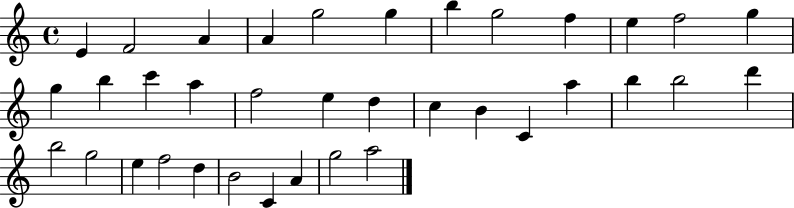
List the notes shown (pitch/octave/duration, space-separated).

E4/q F4/h A4/q A4/q G5/h G5/q B5/q G5/h F5/q E5/q F5/h G5/q G5/q B5/q C6/q A5/q F5/h E5/q D5/q C5/q B4/q C4/q A5/q B5/q B5/h D6/q B5/h G5/h E5/q F5/h D5/q B4/h C4/q A4/q G5/h A5/h